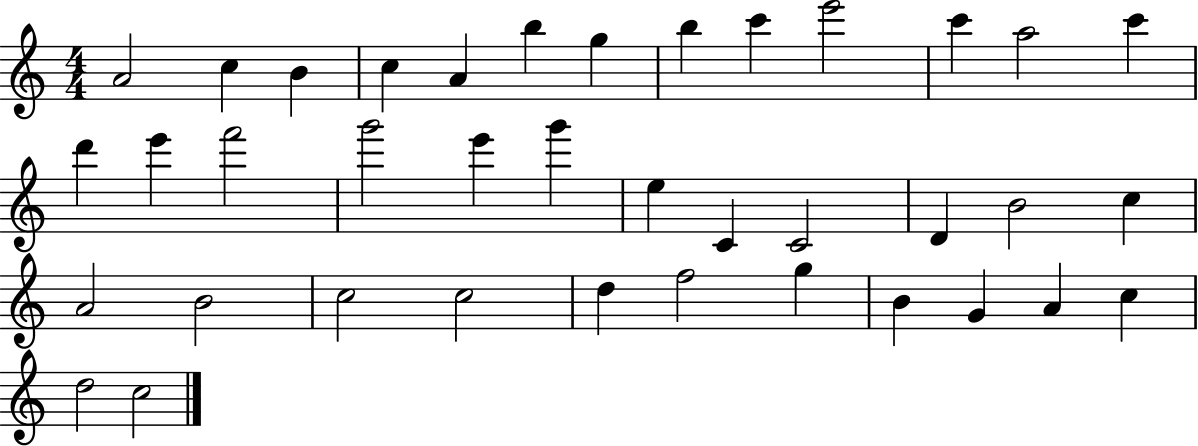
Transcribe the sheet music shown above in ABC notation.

X:1
T:
M:4/4
L:1/8
K:C
A4 c2 B2 | c2 A2 b2 g2 | b2 c'2 e'4 | c'2 a4 c'2 |
d'2 e'2 f'4 | g'4 e'2 g'2 | e2 C2 C4 | D2 B4 c2 |
A4 B4 | c4 c4 | d2 f4 g2 | B2 G2 A2 c2 |
d4 c4 |]